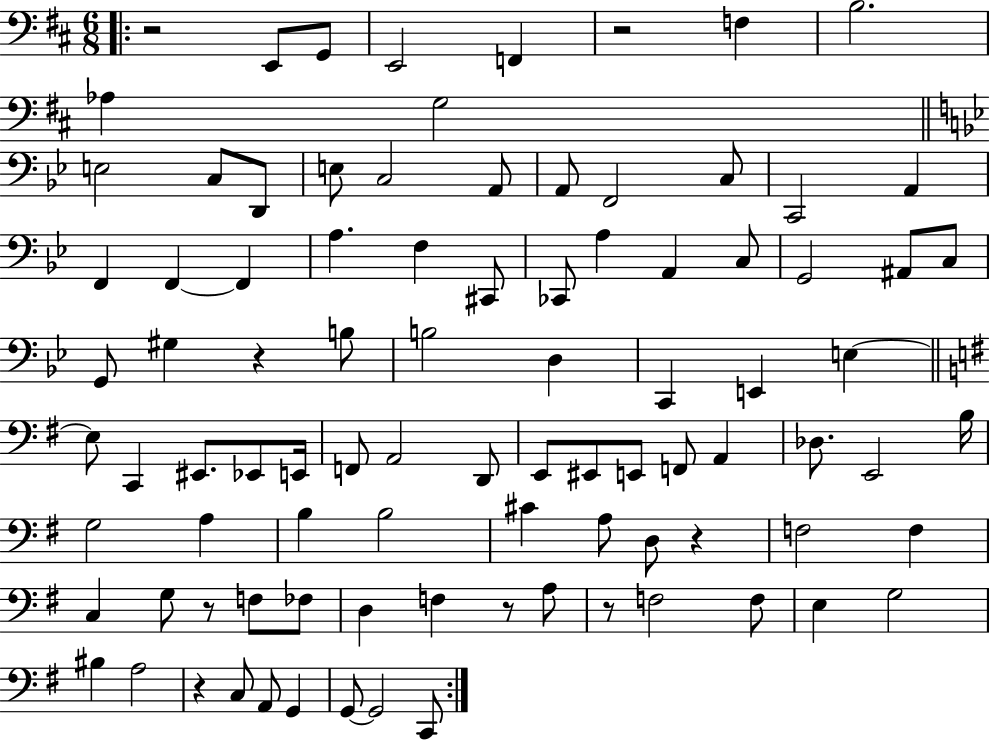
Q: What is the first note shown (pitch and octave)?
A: E2